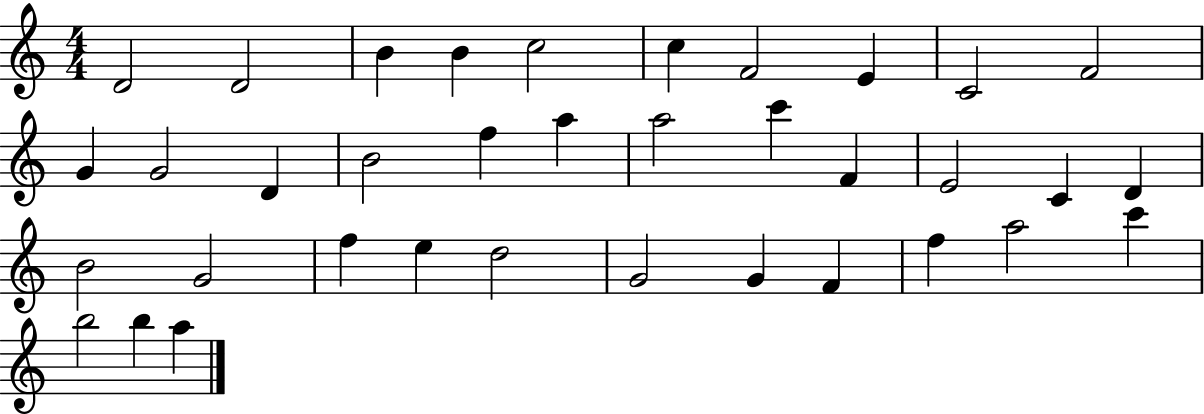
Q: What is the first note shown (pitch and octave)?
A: D4